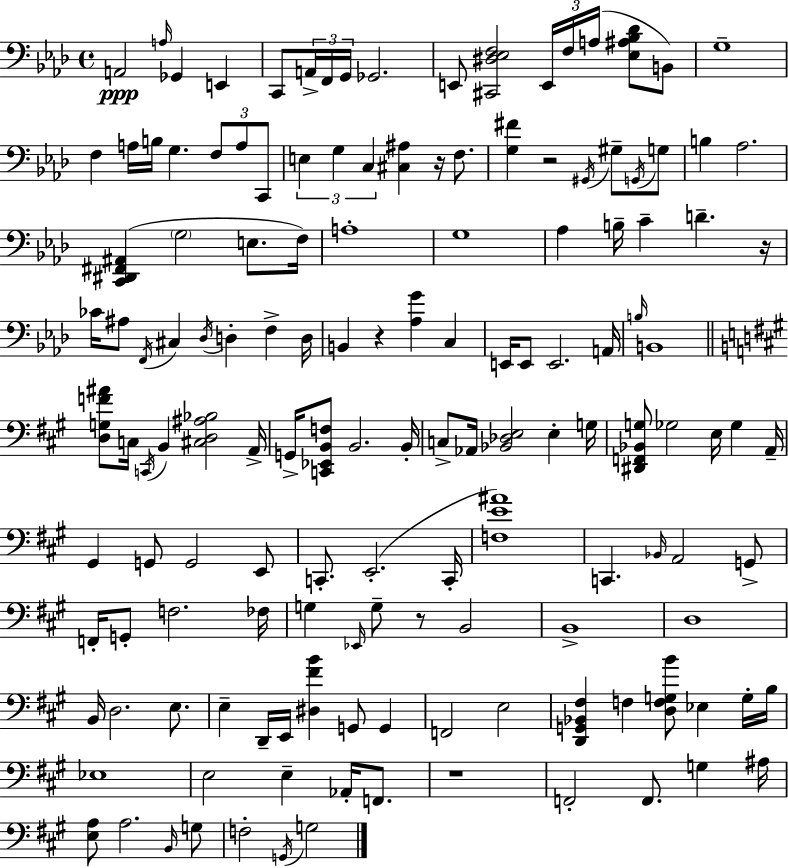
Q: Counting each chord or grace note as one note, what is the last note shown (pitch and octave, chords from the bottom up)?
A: G3